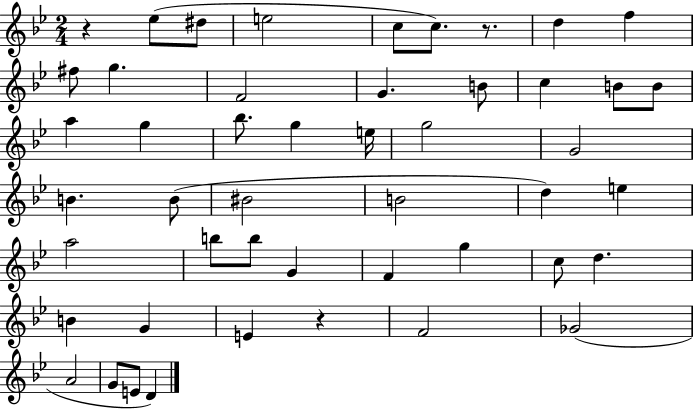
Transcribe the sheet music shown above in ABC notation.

X:1
T:
M:2/4
L:1/8
K:Bb
z2 (e ^d | =e4 | c c3/2) z3/2 | d2 f2 |
^f g3 | F4 | G3 =B | c2 =B =B |
a2 g2 | b3/2 g2 =e/2 | g4 | G4 |
=B3 (=B | ^B4 | =B4 | d2) =e2 |
a4 | =b =b G2 | F2 g2 | c d3 |
=B2 G2 | =E2 z2 | F4 | (_G4 |
A4 | G =E D2) |]